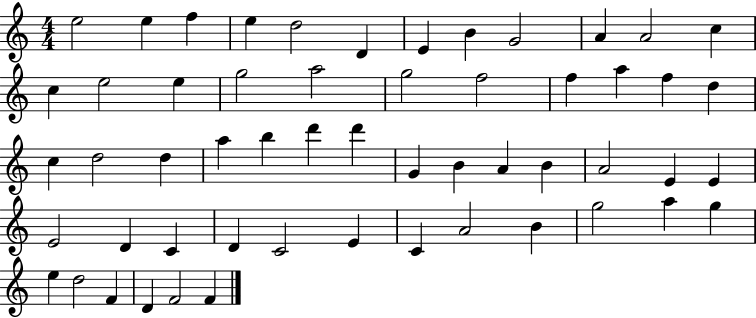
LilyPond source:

{
  \clef treble
  \numericTimeSignature
  \time 4/4
  \key c \major
  e''2 e''4 f''4 | e''4 d''2 d'4 | e'4 b'4 g'2 | a'4 a'2 c''4 | \break c''4 e''2 e''4 | g''2 a''2 | g''2 f''2 | f''4 a''4 f''4 d''4 | \break c''4 d''2 d''4 | a''4 b''4 d'''4 d'''4 | g'4 b'4 a'4 b'4 | a'2 e'4 e'4 | \break e'2 d'4 c'4 | d'4 c'2 e'4 | c'4 a'2 b'4 | g''2 a''4 g''4 | \break e''4 d''2 f'4 | d'4 f'2 f'4 | \bar "|."
}